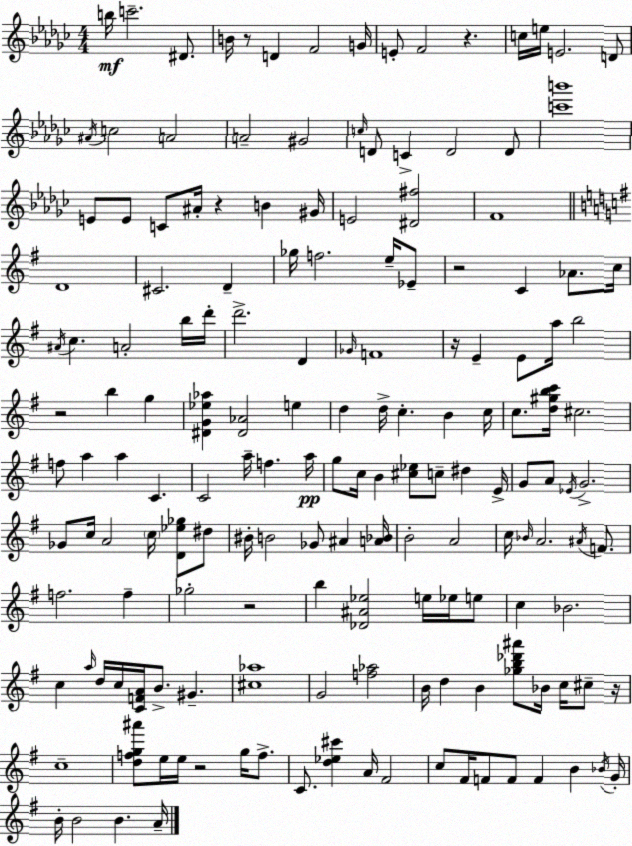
X:1
T:
M:4/4
L:1/8
K:Ebm
!mf!=b/2 !tenuto!=c'6 ^D3/2 | =B/2 z =D2 F4 =G/2 | .=E F4 z3 | =c/2 =e/2 =E6 =D |
{/^A/2} =c4 =A4 | !tenuto!=A4 ^G4 | {=c/2} =D !accent!=C2 =D4 =D | [=c'=b']8 |
=E =E =C .^A/2 z2 =B2 ^G/2 | =E4 [^D^f]4 | F8 ||
K:G
D8 | ^C6 !tenuto!D2 | _g/2 =f6 !tenuto!e/2 !tenuto!_E | z4 C2 _A3/2 c/2 |
{/^A/2} c3 .=A4 b/2 .d'/2 | !accent!d'6 D2 | {_G/2} =F8 | z/2 !tenuto!E2 E a/2 b4 |
z4 b2 g2 | [^DG_e_a]2 [^D_A]4 =e2 | d2 !accent!d/2 .c3 B2 c/2 | c3/2 [d^gbc']/2 ^c6 |
=f a2 a2 C3 | C4 !tenuto!a/2 =f3 !pp!a/2 | g c/2 B2 [^c_e] !tenuto!=c ^d2 !accent!=E/2 | G A {/_E/2} !accent!G6 |
_G c/2 A4 c/2 [D_e_g] ^d | .^B/2 =B4 _G ^A2 [=A_B]/2 | .B4 A4 | c/2 {_B/2} A6 {/^A/2} =F3/2 |
=f6 !tenuto!=f2 | ._g4 z4 | b2 [_D^A_e]4 =e/2 _e/2 =e | c2 _B6 |
c2 {a/2} d/2 c/2 [C=FA]/2 !accent!B3/2 !tenuto!^G3 | [^c_a]8 | G4 [=f_a]4 | B/2 d2 B2 [_gb_d'^a'] _B/2 c/2 !tenuto!^c z/2 |
!tenuto!c8 | [d=fg^a'] e/2 e/2 z4 g/2 !accent!=f3/2 | C3/2 [d_e^c']2 A/2 F4 | c F/2 =F =F =F2 B2 {/_B/2} .G/2 |
.B/2 B4 B3 !tenuto!A/2 |]